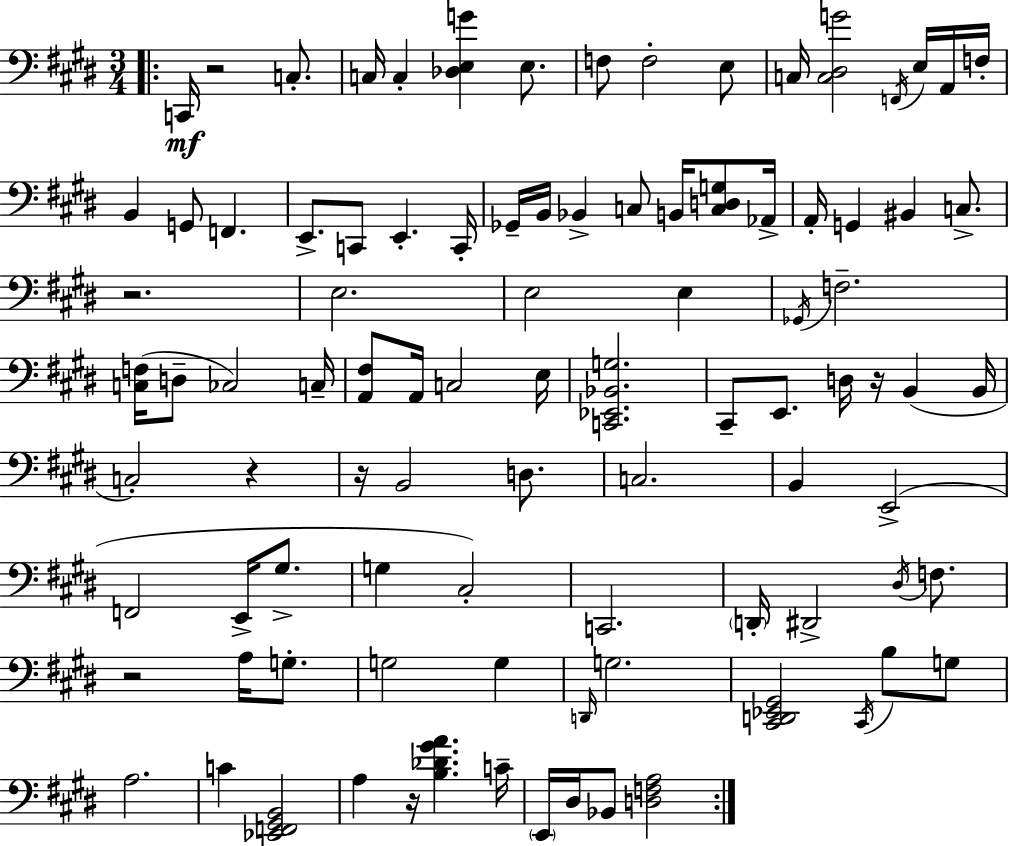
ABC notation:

X:1
T:
M:3/4
L:1/8
K:E clef=bass
|: !mf!=C,,/2 z4 .=C,3/2 | =C,/2 .=C,2 [_D,E,=G]2 E,3/2 | =F, .=F,4 E, | =C,/2 [=C,D,=G]4 {/=F,,/2} E,/2 A,,/2 .=F,/2 |
B,,2 =G,, =F,,3 | !accent!E,,3/2 =C,, .E,,3 .=C,,/2 | !tenuto!_G,,/2 B,,/2 !accent!_B,,2 =C, =B,,/2 [=C,=D,=G,] !accent!_A,,/2 | .A,,/2 =G,,2 ^B,,2 !accent!=C,3/2 |
z6 | E,6 | E,4 E,2 | {/_G,,/2} !tenuto!=F,6 |
([=C,=F,]/2 !tenuto!=D, _C,4) !tenuto!=C,/2 | [A,,F,] A,,/2 =C,4 E,/2 | [=C,,_E,,_B,,=G,]6 | !tenuto!C,, E,,3/2 =D,/2 z/2 (B,,2 B,,/2 |
.=C,4) z2 | z/2 B,,4 =D,3/2 | =C,6 | B,,2 (!accent!E,,4 |
=F,,4 !accent!E,,/2 !accent!G,3/2 | =G,2 .C,4) | =C,,6 | .=D,,/2 !accent!^D,,4 {/^D,/2} =F,3/2 |
z4 A,/2 .=G,3/2 | =G,4 =G,2 | {=D,,/2} =G,6 | [C,,=D,,_E,,G,,]4 {/C,,/2} B, =G, |
A,6 | =C2 [_E,,=F,,G,,B,,]4 | A,2 z/2 [B,_DGA]3 !tenuto!=C/2 | E,,/2 D,/2 _B,, [=D,=F,A,]4 :|